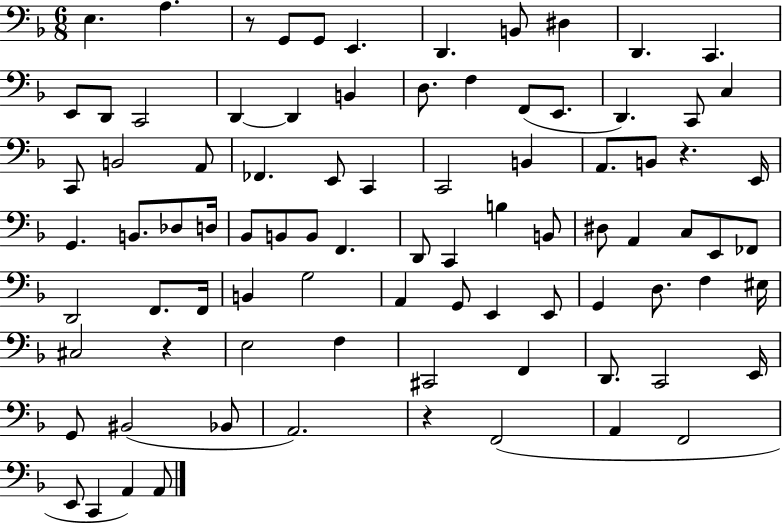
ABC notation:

X:1
T:
M:6/8
L:1/8
K:F clef=bass
E,3 A,3 | z G,, G,, E,,3 | D,,3 =B,, ^D,2 | D,,3 C,,3 |
E,, D,, C,,4 | D,,2- D,,2 =B,,2 | D,3/2 F,2 (F,, E,,3/2 | D,,3) C,, C,2 |
C,, =B,,4 A,, | _F,,3 E,, C,,2 | C,,4 =B,,2 | A,,3/2 =B,, z3 E,,/2 |
G,,3 =B,,3/2 _D, =D,/2 | B,, =B,, =B,, F,,3 | D,, C,,2 =B,2 =B,, | ^D, A,,2 C, E,, _F,, |
D,,4 F,,3/2 F,,/2 | =B,,2 G,4 | A,,2 G,, E,,2 E,, | G,,2 D,3/2 F,2 ^E,/2 |
^C,4 z2 | E,4 F,2 | ^C,,4 F,,2 | D,,3/2 C,,4 E,,/2 |
G,, (^B,,4 _B,, | A,,6) | z2 (F,,4 | A,,2 F,,4 |
E,, C,,2 A,,2) A,, |]